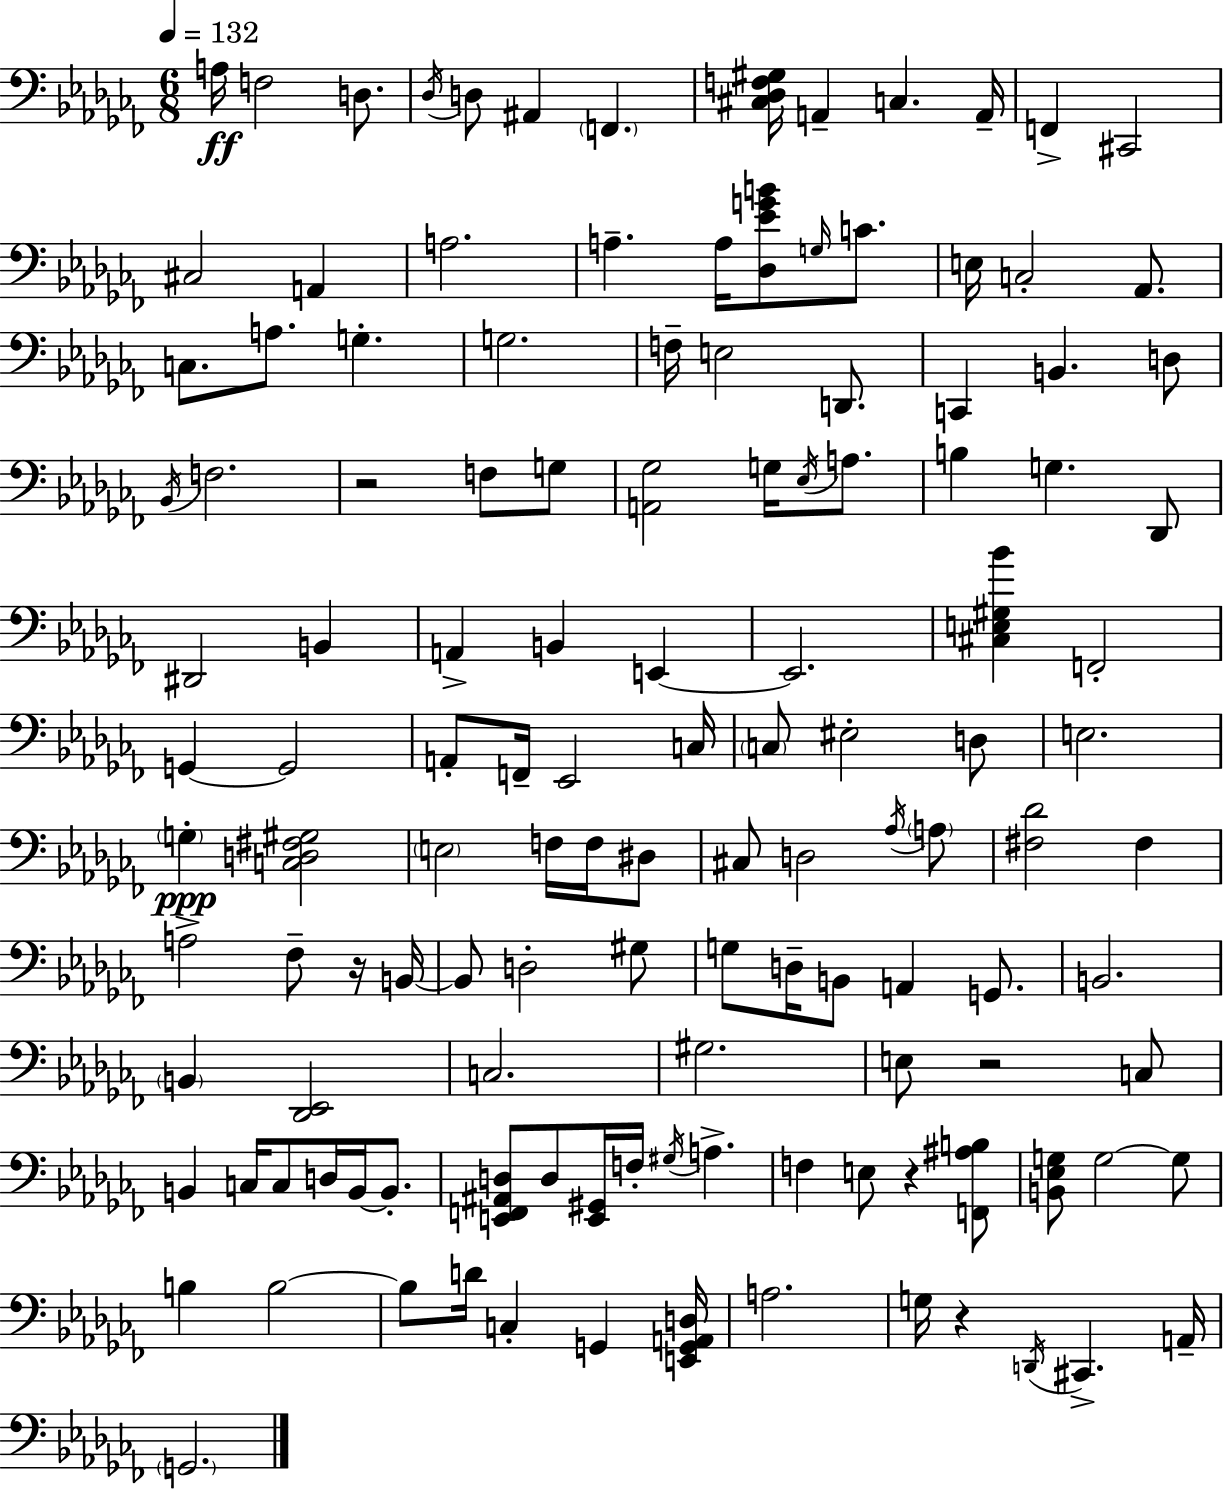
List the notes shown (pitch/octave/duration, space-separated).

A3/s F3/h D3/e. {Db3/s} D3/e A#2/q F2/q. [C#3,Db3,F3,G#3]/s A2/q C3/q. A2/s F2/q C#2/h C#3/h A2/q A3/h. A3/q. A3/s [Db3,Eb4,G4,B4]/e {G3/s} C4/e. E3/s C3/h Ab2/e. C3/e. A3/e. G3/q. G3/h. F3/s E3/h D2/e. C2/q B2/q. D3/e {Bb2/s} F3/h. R/h F3/e G3/e [A2,Gb3]/h G3/s {Eb3/s} A3/e. B3/q G3/q. Db2/e D#2/h B2/q A2/q B2/q E2/q E2/h. [C#3,E3,G#3,Bb4]/q F2/h G2/q G2/h A2/e F2/s Eb2/h C3/s C3/e E#3/h D3/e E3/h. G3/q [C3,D3,F#3,G#3]/h E3/h F3/s F3/s D#3/e C#3/e D3/h {Ab3/s} A3/e [F#3,Db4]/h F#3/q A3/h Fb3/e R/s B2/s B2/e D3/h G#3/e G3/e D3/s B2/e A2/q G2/e. B2/h. B2/q [Db2,Eb2]/h C3/h. G#3/h. E3/e R/h C3/e B2/q C3/s C3/e D3/s B2/s B2/e. [E2,F2,A#2,D3]/e D3/e [E2,G#2]/s F3/s {G#3/s} A3/q. F3/q E3/e R/q [F2,A#3,B3]/e [B2,Eb3,G3]/e G3/h G3/e B3/q B3/h B3/e D4/s C3/q G2/q [E2,G2,A2,D3]/s A3/h. G3/s R/q {D2/s} C#2/q. A2/s G2/h.